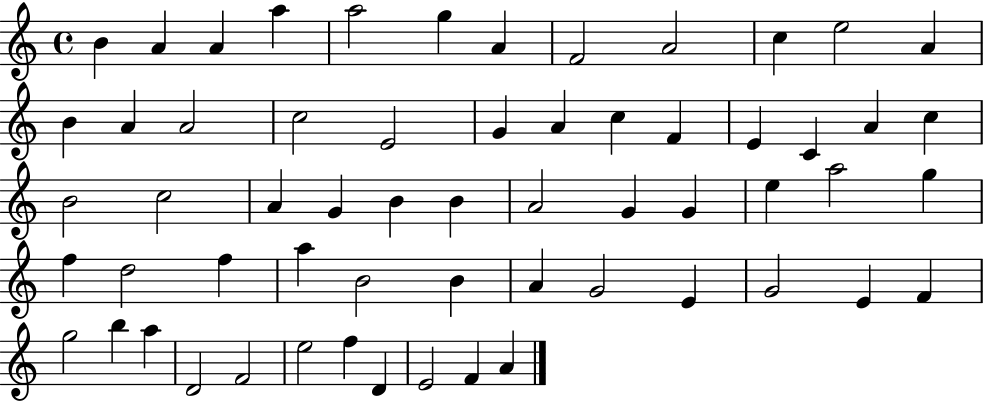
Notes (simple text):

B4/q A4/q A4/q A5/q A5/h G5/q A4/q F4/h A4/h C5/q E5/h A4/q B4/q A4/q A4/h C5/h E4/h G4/q A4/q C5/q F4/q E4/q C4/q A4/q C5/q B4/h C5/h A4/q G4/q B4/q B4/q A4/h G4/q G4/q E5/q A5/h G5/q F5/q D5/h F5/q A5/q B4/h B4/q A4/q G4/h E4/q G4/h E4/q F4/q G5/h B5/q A5/q D4/h F4/h E5/h F5/q D4/q E4/h F4/q A4/q